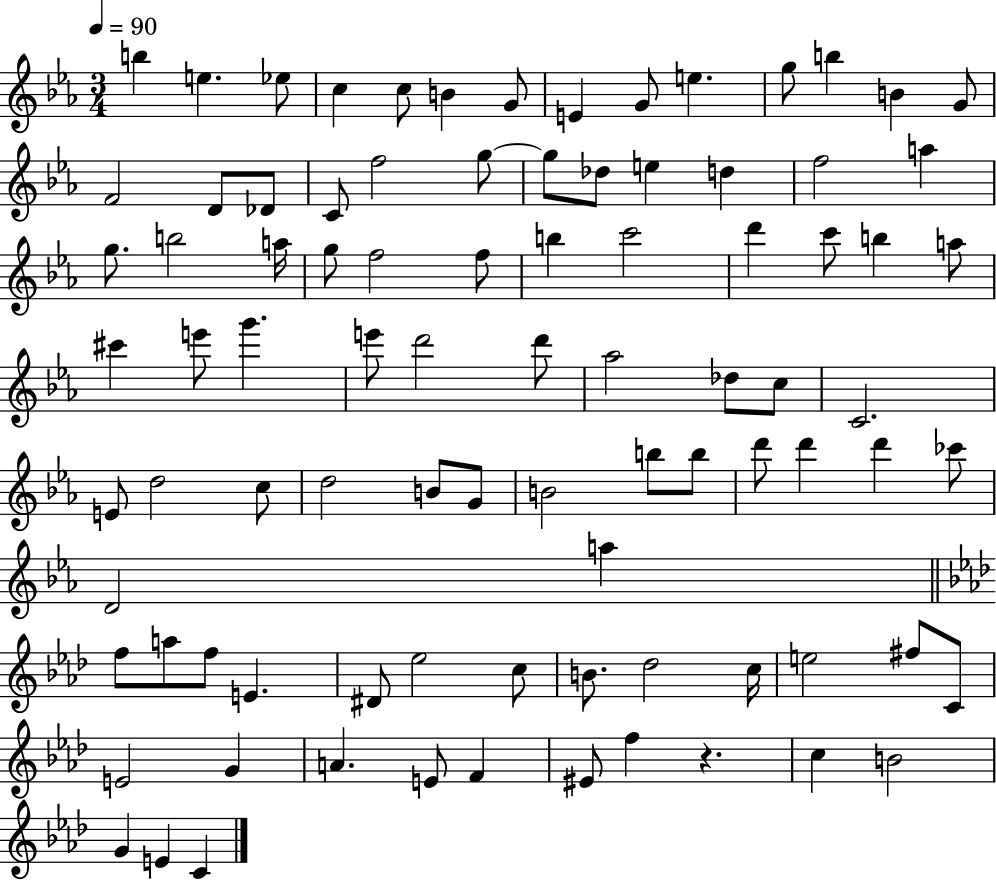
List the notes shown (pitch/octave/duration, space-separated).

B5/q E5/q. Eb5/e C5/q C5/e B4/q G4/e E4/q G4/e E5/q. G5/e B5/q B4/q G4/e F4/h D4/e Db4/e C4/e F5/h G5/e G5/e Db5/e E5/q D5/q F5/h A5/q G5/e. B5/h A5/s G5/e F5/h F5/e B5/q C6/h D6/q C6/e B5/q A5/e C#6/q E6/e G6/q. E6/e D6/h D6/e Ab5/h Db5/e C5/e C4/h. E4/e D5/h C5/e D5/h B4/e G4/e B4/h B5/e B5/e D6/e D6/q D6/q Cb6/e D4/h A5/q F5/e A5/e F5/e E4/q. D#4/e Eb5/h C5/e B4/e. Db5/h C5/s E5/h F#5/e C4/e E4/h G4/q A4/q. E4/e F4/q E#4/e F5/q R/q. C5/q B4/h G4/q E4/q C4/q